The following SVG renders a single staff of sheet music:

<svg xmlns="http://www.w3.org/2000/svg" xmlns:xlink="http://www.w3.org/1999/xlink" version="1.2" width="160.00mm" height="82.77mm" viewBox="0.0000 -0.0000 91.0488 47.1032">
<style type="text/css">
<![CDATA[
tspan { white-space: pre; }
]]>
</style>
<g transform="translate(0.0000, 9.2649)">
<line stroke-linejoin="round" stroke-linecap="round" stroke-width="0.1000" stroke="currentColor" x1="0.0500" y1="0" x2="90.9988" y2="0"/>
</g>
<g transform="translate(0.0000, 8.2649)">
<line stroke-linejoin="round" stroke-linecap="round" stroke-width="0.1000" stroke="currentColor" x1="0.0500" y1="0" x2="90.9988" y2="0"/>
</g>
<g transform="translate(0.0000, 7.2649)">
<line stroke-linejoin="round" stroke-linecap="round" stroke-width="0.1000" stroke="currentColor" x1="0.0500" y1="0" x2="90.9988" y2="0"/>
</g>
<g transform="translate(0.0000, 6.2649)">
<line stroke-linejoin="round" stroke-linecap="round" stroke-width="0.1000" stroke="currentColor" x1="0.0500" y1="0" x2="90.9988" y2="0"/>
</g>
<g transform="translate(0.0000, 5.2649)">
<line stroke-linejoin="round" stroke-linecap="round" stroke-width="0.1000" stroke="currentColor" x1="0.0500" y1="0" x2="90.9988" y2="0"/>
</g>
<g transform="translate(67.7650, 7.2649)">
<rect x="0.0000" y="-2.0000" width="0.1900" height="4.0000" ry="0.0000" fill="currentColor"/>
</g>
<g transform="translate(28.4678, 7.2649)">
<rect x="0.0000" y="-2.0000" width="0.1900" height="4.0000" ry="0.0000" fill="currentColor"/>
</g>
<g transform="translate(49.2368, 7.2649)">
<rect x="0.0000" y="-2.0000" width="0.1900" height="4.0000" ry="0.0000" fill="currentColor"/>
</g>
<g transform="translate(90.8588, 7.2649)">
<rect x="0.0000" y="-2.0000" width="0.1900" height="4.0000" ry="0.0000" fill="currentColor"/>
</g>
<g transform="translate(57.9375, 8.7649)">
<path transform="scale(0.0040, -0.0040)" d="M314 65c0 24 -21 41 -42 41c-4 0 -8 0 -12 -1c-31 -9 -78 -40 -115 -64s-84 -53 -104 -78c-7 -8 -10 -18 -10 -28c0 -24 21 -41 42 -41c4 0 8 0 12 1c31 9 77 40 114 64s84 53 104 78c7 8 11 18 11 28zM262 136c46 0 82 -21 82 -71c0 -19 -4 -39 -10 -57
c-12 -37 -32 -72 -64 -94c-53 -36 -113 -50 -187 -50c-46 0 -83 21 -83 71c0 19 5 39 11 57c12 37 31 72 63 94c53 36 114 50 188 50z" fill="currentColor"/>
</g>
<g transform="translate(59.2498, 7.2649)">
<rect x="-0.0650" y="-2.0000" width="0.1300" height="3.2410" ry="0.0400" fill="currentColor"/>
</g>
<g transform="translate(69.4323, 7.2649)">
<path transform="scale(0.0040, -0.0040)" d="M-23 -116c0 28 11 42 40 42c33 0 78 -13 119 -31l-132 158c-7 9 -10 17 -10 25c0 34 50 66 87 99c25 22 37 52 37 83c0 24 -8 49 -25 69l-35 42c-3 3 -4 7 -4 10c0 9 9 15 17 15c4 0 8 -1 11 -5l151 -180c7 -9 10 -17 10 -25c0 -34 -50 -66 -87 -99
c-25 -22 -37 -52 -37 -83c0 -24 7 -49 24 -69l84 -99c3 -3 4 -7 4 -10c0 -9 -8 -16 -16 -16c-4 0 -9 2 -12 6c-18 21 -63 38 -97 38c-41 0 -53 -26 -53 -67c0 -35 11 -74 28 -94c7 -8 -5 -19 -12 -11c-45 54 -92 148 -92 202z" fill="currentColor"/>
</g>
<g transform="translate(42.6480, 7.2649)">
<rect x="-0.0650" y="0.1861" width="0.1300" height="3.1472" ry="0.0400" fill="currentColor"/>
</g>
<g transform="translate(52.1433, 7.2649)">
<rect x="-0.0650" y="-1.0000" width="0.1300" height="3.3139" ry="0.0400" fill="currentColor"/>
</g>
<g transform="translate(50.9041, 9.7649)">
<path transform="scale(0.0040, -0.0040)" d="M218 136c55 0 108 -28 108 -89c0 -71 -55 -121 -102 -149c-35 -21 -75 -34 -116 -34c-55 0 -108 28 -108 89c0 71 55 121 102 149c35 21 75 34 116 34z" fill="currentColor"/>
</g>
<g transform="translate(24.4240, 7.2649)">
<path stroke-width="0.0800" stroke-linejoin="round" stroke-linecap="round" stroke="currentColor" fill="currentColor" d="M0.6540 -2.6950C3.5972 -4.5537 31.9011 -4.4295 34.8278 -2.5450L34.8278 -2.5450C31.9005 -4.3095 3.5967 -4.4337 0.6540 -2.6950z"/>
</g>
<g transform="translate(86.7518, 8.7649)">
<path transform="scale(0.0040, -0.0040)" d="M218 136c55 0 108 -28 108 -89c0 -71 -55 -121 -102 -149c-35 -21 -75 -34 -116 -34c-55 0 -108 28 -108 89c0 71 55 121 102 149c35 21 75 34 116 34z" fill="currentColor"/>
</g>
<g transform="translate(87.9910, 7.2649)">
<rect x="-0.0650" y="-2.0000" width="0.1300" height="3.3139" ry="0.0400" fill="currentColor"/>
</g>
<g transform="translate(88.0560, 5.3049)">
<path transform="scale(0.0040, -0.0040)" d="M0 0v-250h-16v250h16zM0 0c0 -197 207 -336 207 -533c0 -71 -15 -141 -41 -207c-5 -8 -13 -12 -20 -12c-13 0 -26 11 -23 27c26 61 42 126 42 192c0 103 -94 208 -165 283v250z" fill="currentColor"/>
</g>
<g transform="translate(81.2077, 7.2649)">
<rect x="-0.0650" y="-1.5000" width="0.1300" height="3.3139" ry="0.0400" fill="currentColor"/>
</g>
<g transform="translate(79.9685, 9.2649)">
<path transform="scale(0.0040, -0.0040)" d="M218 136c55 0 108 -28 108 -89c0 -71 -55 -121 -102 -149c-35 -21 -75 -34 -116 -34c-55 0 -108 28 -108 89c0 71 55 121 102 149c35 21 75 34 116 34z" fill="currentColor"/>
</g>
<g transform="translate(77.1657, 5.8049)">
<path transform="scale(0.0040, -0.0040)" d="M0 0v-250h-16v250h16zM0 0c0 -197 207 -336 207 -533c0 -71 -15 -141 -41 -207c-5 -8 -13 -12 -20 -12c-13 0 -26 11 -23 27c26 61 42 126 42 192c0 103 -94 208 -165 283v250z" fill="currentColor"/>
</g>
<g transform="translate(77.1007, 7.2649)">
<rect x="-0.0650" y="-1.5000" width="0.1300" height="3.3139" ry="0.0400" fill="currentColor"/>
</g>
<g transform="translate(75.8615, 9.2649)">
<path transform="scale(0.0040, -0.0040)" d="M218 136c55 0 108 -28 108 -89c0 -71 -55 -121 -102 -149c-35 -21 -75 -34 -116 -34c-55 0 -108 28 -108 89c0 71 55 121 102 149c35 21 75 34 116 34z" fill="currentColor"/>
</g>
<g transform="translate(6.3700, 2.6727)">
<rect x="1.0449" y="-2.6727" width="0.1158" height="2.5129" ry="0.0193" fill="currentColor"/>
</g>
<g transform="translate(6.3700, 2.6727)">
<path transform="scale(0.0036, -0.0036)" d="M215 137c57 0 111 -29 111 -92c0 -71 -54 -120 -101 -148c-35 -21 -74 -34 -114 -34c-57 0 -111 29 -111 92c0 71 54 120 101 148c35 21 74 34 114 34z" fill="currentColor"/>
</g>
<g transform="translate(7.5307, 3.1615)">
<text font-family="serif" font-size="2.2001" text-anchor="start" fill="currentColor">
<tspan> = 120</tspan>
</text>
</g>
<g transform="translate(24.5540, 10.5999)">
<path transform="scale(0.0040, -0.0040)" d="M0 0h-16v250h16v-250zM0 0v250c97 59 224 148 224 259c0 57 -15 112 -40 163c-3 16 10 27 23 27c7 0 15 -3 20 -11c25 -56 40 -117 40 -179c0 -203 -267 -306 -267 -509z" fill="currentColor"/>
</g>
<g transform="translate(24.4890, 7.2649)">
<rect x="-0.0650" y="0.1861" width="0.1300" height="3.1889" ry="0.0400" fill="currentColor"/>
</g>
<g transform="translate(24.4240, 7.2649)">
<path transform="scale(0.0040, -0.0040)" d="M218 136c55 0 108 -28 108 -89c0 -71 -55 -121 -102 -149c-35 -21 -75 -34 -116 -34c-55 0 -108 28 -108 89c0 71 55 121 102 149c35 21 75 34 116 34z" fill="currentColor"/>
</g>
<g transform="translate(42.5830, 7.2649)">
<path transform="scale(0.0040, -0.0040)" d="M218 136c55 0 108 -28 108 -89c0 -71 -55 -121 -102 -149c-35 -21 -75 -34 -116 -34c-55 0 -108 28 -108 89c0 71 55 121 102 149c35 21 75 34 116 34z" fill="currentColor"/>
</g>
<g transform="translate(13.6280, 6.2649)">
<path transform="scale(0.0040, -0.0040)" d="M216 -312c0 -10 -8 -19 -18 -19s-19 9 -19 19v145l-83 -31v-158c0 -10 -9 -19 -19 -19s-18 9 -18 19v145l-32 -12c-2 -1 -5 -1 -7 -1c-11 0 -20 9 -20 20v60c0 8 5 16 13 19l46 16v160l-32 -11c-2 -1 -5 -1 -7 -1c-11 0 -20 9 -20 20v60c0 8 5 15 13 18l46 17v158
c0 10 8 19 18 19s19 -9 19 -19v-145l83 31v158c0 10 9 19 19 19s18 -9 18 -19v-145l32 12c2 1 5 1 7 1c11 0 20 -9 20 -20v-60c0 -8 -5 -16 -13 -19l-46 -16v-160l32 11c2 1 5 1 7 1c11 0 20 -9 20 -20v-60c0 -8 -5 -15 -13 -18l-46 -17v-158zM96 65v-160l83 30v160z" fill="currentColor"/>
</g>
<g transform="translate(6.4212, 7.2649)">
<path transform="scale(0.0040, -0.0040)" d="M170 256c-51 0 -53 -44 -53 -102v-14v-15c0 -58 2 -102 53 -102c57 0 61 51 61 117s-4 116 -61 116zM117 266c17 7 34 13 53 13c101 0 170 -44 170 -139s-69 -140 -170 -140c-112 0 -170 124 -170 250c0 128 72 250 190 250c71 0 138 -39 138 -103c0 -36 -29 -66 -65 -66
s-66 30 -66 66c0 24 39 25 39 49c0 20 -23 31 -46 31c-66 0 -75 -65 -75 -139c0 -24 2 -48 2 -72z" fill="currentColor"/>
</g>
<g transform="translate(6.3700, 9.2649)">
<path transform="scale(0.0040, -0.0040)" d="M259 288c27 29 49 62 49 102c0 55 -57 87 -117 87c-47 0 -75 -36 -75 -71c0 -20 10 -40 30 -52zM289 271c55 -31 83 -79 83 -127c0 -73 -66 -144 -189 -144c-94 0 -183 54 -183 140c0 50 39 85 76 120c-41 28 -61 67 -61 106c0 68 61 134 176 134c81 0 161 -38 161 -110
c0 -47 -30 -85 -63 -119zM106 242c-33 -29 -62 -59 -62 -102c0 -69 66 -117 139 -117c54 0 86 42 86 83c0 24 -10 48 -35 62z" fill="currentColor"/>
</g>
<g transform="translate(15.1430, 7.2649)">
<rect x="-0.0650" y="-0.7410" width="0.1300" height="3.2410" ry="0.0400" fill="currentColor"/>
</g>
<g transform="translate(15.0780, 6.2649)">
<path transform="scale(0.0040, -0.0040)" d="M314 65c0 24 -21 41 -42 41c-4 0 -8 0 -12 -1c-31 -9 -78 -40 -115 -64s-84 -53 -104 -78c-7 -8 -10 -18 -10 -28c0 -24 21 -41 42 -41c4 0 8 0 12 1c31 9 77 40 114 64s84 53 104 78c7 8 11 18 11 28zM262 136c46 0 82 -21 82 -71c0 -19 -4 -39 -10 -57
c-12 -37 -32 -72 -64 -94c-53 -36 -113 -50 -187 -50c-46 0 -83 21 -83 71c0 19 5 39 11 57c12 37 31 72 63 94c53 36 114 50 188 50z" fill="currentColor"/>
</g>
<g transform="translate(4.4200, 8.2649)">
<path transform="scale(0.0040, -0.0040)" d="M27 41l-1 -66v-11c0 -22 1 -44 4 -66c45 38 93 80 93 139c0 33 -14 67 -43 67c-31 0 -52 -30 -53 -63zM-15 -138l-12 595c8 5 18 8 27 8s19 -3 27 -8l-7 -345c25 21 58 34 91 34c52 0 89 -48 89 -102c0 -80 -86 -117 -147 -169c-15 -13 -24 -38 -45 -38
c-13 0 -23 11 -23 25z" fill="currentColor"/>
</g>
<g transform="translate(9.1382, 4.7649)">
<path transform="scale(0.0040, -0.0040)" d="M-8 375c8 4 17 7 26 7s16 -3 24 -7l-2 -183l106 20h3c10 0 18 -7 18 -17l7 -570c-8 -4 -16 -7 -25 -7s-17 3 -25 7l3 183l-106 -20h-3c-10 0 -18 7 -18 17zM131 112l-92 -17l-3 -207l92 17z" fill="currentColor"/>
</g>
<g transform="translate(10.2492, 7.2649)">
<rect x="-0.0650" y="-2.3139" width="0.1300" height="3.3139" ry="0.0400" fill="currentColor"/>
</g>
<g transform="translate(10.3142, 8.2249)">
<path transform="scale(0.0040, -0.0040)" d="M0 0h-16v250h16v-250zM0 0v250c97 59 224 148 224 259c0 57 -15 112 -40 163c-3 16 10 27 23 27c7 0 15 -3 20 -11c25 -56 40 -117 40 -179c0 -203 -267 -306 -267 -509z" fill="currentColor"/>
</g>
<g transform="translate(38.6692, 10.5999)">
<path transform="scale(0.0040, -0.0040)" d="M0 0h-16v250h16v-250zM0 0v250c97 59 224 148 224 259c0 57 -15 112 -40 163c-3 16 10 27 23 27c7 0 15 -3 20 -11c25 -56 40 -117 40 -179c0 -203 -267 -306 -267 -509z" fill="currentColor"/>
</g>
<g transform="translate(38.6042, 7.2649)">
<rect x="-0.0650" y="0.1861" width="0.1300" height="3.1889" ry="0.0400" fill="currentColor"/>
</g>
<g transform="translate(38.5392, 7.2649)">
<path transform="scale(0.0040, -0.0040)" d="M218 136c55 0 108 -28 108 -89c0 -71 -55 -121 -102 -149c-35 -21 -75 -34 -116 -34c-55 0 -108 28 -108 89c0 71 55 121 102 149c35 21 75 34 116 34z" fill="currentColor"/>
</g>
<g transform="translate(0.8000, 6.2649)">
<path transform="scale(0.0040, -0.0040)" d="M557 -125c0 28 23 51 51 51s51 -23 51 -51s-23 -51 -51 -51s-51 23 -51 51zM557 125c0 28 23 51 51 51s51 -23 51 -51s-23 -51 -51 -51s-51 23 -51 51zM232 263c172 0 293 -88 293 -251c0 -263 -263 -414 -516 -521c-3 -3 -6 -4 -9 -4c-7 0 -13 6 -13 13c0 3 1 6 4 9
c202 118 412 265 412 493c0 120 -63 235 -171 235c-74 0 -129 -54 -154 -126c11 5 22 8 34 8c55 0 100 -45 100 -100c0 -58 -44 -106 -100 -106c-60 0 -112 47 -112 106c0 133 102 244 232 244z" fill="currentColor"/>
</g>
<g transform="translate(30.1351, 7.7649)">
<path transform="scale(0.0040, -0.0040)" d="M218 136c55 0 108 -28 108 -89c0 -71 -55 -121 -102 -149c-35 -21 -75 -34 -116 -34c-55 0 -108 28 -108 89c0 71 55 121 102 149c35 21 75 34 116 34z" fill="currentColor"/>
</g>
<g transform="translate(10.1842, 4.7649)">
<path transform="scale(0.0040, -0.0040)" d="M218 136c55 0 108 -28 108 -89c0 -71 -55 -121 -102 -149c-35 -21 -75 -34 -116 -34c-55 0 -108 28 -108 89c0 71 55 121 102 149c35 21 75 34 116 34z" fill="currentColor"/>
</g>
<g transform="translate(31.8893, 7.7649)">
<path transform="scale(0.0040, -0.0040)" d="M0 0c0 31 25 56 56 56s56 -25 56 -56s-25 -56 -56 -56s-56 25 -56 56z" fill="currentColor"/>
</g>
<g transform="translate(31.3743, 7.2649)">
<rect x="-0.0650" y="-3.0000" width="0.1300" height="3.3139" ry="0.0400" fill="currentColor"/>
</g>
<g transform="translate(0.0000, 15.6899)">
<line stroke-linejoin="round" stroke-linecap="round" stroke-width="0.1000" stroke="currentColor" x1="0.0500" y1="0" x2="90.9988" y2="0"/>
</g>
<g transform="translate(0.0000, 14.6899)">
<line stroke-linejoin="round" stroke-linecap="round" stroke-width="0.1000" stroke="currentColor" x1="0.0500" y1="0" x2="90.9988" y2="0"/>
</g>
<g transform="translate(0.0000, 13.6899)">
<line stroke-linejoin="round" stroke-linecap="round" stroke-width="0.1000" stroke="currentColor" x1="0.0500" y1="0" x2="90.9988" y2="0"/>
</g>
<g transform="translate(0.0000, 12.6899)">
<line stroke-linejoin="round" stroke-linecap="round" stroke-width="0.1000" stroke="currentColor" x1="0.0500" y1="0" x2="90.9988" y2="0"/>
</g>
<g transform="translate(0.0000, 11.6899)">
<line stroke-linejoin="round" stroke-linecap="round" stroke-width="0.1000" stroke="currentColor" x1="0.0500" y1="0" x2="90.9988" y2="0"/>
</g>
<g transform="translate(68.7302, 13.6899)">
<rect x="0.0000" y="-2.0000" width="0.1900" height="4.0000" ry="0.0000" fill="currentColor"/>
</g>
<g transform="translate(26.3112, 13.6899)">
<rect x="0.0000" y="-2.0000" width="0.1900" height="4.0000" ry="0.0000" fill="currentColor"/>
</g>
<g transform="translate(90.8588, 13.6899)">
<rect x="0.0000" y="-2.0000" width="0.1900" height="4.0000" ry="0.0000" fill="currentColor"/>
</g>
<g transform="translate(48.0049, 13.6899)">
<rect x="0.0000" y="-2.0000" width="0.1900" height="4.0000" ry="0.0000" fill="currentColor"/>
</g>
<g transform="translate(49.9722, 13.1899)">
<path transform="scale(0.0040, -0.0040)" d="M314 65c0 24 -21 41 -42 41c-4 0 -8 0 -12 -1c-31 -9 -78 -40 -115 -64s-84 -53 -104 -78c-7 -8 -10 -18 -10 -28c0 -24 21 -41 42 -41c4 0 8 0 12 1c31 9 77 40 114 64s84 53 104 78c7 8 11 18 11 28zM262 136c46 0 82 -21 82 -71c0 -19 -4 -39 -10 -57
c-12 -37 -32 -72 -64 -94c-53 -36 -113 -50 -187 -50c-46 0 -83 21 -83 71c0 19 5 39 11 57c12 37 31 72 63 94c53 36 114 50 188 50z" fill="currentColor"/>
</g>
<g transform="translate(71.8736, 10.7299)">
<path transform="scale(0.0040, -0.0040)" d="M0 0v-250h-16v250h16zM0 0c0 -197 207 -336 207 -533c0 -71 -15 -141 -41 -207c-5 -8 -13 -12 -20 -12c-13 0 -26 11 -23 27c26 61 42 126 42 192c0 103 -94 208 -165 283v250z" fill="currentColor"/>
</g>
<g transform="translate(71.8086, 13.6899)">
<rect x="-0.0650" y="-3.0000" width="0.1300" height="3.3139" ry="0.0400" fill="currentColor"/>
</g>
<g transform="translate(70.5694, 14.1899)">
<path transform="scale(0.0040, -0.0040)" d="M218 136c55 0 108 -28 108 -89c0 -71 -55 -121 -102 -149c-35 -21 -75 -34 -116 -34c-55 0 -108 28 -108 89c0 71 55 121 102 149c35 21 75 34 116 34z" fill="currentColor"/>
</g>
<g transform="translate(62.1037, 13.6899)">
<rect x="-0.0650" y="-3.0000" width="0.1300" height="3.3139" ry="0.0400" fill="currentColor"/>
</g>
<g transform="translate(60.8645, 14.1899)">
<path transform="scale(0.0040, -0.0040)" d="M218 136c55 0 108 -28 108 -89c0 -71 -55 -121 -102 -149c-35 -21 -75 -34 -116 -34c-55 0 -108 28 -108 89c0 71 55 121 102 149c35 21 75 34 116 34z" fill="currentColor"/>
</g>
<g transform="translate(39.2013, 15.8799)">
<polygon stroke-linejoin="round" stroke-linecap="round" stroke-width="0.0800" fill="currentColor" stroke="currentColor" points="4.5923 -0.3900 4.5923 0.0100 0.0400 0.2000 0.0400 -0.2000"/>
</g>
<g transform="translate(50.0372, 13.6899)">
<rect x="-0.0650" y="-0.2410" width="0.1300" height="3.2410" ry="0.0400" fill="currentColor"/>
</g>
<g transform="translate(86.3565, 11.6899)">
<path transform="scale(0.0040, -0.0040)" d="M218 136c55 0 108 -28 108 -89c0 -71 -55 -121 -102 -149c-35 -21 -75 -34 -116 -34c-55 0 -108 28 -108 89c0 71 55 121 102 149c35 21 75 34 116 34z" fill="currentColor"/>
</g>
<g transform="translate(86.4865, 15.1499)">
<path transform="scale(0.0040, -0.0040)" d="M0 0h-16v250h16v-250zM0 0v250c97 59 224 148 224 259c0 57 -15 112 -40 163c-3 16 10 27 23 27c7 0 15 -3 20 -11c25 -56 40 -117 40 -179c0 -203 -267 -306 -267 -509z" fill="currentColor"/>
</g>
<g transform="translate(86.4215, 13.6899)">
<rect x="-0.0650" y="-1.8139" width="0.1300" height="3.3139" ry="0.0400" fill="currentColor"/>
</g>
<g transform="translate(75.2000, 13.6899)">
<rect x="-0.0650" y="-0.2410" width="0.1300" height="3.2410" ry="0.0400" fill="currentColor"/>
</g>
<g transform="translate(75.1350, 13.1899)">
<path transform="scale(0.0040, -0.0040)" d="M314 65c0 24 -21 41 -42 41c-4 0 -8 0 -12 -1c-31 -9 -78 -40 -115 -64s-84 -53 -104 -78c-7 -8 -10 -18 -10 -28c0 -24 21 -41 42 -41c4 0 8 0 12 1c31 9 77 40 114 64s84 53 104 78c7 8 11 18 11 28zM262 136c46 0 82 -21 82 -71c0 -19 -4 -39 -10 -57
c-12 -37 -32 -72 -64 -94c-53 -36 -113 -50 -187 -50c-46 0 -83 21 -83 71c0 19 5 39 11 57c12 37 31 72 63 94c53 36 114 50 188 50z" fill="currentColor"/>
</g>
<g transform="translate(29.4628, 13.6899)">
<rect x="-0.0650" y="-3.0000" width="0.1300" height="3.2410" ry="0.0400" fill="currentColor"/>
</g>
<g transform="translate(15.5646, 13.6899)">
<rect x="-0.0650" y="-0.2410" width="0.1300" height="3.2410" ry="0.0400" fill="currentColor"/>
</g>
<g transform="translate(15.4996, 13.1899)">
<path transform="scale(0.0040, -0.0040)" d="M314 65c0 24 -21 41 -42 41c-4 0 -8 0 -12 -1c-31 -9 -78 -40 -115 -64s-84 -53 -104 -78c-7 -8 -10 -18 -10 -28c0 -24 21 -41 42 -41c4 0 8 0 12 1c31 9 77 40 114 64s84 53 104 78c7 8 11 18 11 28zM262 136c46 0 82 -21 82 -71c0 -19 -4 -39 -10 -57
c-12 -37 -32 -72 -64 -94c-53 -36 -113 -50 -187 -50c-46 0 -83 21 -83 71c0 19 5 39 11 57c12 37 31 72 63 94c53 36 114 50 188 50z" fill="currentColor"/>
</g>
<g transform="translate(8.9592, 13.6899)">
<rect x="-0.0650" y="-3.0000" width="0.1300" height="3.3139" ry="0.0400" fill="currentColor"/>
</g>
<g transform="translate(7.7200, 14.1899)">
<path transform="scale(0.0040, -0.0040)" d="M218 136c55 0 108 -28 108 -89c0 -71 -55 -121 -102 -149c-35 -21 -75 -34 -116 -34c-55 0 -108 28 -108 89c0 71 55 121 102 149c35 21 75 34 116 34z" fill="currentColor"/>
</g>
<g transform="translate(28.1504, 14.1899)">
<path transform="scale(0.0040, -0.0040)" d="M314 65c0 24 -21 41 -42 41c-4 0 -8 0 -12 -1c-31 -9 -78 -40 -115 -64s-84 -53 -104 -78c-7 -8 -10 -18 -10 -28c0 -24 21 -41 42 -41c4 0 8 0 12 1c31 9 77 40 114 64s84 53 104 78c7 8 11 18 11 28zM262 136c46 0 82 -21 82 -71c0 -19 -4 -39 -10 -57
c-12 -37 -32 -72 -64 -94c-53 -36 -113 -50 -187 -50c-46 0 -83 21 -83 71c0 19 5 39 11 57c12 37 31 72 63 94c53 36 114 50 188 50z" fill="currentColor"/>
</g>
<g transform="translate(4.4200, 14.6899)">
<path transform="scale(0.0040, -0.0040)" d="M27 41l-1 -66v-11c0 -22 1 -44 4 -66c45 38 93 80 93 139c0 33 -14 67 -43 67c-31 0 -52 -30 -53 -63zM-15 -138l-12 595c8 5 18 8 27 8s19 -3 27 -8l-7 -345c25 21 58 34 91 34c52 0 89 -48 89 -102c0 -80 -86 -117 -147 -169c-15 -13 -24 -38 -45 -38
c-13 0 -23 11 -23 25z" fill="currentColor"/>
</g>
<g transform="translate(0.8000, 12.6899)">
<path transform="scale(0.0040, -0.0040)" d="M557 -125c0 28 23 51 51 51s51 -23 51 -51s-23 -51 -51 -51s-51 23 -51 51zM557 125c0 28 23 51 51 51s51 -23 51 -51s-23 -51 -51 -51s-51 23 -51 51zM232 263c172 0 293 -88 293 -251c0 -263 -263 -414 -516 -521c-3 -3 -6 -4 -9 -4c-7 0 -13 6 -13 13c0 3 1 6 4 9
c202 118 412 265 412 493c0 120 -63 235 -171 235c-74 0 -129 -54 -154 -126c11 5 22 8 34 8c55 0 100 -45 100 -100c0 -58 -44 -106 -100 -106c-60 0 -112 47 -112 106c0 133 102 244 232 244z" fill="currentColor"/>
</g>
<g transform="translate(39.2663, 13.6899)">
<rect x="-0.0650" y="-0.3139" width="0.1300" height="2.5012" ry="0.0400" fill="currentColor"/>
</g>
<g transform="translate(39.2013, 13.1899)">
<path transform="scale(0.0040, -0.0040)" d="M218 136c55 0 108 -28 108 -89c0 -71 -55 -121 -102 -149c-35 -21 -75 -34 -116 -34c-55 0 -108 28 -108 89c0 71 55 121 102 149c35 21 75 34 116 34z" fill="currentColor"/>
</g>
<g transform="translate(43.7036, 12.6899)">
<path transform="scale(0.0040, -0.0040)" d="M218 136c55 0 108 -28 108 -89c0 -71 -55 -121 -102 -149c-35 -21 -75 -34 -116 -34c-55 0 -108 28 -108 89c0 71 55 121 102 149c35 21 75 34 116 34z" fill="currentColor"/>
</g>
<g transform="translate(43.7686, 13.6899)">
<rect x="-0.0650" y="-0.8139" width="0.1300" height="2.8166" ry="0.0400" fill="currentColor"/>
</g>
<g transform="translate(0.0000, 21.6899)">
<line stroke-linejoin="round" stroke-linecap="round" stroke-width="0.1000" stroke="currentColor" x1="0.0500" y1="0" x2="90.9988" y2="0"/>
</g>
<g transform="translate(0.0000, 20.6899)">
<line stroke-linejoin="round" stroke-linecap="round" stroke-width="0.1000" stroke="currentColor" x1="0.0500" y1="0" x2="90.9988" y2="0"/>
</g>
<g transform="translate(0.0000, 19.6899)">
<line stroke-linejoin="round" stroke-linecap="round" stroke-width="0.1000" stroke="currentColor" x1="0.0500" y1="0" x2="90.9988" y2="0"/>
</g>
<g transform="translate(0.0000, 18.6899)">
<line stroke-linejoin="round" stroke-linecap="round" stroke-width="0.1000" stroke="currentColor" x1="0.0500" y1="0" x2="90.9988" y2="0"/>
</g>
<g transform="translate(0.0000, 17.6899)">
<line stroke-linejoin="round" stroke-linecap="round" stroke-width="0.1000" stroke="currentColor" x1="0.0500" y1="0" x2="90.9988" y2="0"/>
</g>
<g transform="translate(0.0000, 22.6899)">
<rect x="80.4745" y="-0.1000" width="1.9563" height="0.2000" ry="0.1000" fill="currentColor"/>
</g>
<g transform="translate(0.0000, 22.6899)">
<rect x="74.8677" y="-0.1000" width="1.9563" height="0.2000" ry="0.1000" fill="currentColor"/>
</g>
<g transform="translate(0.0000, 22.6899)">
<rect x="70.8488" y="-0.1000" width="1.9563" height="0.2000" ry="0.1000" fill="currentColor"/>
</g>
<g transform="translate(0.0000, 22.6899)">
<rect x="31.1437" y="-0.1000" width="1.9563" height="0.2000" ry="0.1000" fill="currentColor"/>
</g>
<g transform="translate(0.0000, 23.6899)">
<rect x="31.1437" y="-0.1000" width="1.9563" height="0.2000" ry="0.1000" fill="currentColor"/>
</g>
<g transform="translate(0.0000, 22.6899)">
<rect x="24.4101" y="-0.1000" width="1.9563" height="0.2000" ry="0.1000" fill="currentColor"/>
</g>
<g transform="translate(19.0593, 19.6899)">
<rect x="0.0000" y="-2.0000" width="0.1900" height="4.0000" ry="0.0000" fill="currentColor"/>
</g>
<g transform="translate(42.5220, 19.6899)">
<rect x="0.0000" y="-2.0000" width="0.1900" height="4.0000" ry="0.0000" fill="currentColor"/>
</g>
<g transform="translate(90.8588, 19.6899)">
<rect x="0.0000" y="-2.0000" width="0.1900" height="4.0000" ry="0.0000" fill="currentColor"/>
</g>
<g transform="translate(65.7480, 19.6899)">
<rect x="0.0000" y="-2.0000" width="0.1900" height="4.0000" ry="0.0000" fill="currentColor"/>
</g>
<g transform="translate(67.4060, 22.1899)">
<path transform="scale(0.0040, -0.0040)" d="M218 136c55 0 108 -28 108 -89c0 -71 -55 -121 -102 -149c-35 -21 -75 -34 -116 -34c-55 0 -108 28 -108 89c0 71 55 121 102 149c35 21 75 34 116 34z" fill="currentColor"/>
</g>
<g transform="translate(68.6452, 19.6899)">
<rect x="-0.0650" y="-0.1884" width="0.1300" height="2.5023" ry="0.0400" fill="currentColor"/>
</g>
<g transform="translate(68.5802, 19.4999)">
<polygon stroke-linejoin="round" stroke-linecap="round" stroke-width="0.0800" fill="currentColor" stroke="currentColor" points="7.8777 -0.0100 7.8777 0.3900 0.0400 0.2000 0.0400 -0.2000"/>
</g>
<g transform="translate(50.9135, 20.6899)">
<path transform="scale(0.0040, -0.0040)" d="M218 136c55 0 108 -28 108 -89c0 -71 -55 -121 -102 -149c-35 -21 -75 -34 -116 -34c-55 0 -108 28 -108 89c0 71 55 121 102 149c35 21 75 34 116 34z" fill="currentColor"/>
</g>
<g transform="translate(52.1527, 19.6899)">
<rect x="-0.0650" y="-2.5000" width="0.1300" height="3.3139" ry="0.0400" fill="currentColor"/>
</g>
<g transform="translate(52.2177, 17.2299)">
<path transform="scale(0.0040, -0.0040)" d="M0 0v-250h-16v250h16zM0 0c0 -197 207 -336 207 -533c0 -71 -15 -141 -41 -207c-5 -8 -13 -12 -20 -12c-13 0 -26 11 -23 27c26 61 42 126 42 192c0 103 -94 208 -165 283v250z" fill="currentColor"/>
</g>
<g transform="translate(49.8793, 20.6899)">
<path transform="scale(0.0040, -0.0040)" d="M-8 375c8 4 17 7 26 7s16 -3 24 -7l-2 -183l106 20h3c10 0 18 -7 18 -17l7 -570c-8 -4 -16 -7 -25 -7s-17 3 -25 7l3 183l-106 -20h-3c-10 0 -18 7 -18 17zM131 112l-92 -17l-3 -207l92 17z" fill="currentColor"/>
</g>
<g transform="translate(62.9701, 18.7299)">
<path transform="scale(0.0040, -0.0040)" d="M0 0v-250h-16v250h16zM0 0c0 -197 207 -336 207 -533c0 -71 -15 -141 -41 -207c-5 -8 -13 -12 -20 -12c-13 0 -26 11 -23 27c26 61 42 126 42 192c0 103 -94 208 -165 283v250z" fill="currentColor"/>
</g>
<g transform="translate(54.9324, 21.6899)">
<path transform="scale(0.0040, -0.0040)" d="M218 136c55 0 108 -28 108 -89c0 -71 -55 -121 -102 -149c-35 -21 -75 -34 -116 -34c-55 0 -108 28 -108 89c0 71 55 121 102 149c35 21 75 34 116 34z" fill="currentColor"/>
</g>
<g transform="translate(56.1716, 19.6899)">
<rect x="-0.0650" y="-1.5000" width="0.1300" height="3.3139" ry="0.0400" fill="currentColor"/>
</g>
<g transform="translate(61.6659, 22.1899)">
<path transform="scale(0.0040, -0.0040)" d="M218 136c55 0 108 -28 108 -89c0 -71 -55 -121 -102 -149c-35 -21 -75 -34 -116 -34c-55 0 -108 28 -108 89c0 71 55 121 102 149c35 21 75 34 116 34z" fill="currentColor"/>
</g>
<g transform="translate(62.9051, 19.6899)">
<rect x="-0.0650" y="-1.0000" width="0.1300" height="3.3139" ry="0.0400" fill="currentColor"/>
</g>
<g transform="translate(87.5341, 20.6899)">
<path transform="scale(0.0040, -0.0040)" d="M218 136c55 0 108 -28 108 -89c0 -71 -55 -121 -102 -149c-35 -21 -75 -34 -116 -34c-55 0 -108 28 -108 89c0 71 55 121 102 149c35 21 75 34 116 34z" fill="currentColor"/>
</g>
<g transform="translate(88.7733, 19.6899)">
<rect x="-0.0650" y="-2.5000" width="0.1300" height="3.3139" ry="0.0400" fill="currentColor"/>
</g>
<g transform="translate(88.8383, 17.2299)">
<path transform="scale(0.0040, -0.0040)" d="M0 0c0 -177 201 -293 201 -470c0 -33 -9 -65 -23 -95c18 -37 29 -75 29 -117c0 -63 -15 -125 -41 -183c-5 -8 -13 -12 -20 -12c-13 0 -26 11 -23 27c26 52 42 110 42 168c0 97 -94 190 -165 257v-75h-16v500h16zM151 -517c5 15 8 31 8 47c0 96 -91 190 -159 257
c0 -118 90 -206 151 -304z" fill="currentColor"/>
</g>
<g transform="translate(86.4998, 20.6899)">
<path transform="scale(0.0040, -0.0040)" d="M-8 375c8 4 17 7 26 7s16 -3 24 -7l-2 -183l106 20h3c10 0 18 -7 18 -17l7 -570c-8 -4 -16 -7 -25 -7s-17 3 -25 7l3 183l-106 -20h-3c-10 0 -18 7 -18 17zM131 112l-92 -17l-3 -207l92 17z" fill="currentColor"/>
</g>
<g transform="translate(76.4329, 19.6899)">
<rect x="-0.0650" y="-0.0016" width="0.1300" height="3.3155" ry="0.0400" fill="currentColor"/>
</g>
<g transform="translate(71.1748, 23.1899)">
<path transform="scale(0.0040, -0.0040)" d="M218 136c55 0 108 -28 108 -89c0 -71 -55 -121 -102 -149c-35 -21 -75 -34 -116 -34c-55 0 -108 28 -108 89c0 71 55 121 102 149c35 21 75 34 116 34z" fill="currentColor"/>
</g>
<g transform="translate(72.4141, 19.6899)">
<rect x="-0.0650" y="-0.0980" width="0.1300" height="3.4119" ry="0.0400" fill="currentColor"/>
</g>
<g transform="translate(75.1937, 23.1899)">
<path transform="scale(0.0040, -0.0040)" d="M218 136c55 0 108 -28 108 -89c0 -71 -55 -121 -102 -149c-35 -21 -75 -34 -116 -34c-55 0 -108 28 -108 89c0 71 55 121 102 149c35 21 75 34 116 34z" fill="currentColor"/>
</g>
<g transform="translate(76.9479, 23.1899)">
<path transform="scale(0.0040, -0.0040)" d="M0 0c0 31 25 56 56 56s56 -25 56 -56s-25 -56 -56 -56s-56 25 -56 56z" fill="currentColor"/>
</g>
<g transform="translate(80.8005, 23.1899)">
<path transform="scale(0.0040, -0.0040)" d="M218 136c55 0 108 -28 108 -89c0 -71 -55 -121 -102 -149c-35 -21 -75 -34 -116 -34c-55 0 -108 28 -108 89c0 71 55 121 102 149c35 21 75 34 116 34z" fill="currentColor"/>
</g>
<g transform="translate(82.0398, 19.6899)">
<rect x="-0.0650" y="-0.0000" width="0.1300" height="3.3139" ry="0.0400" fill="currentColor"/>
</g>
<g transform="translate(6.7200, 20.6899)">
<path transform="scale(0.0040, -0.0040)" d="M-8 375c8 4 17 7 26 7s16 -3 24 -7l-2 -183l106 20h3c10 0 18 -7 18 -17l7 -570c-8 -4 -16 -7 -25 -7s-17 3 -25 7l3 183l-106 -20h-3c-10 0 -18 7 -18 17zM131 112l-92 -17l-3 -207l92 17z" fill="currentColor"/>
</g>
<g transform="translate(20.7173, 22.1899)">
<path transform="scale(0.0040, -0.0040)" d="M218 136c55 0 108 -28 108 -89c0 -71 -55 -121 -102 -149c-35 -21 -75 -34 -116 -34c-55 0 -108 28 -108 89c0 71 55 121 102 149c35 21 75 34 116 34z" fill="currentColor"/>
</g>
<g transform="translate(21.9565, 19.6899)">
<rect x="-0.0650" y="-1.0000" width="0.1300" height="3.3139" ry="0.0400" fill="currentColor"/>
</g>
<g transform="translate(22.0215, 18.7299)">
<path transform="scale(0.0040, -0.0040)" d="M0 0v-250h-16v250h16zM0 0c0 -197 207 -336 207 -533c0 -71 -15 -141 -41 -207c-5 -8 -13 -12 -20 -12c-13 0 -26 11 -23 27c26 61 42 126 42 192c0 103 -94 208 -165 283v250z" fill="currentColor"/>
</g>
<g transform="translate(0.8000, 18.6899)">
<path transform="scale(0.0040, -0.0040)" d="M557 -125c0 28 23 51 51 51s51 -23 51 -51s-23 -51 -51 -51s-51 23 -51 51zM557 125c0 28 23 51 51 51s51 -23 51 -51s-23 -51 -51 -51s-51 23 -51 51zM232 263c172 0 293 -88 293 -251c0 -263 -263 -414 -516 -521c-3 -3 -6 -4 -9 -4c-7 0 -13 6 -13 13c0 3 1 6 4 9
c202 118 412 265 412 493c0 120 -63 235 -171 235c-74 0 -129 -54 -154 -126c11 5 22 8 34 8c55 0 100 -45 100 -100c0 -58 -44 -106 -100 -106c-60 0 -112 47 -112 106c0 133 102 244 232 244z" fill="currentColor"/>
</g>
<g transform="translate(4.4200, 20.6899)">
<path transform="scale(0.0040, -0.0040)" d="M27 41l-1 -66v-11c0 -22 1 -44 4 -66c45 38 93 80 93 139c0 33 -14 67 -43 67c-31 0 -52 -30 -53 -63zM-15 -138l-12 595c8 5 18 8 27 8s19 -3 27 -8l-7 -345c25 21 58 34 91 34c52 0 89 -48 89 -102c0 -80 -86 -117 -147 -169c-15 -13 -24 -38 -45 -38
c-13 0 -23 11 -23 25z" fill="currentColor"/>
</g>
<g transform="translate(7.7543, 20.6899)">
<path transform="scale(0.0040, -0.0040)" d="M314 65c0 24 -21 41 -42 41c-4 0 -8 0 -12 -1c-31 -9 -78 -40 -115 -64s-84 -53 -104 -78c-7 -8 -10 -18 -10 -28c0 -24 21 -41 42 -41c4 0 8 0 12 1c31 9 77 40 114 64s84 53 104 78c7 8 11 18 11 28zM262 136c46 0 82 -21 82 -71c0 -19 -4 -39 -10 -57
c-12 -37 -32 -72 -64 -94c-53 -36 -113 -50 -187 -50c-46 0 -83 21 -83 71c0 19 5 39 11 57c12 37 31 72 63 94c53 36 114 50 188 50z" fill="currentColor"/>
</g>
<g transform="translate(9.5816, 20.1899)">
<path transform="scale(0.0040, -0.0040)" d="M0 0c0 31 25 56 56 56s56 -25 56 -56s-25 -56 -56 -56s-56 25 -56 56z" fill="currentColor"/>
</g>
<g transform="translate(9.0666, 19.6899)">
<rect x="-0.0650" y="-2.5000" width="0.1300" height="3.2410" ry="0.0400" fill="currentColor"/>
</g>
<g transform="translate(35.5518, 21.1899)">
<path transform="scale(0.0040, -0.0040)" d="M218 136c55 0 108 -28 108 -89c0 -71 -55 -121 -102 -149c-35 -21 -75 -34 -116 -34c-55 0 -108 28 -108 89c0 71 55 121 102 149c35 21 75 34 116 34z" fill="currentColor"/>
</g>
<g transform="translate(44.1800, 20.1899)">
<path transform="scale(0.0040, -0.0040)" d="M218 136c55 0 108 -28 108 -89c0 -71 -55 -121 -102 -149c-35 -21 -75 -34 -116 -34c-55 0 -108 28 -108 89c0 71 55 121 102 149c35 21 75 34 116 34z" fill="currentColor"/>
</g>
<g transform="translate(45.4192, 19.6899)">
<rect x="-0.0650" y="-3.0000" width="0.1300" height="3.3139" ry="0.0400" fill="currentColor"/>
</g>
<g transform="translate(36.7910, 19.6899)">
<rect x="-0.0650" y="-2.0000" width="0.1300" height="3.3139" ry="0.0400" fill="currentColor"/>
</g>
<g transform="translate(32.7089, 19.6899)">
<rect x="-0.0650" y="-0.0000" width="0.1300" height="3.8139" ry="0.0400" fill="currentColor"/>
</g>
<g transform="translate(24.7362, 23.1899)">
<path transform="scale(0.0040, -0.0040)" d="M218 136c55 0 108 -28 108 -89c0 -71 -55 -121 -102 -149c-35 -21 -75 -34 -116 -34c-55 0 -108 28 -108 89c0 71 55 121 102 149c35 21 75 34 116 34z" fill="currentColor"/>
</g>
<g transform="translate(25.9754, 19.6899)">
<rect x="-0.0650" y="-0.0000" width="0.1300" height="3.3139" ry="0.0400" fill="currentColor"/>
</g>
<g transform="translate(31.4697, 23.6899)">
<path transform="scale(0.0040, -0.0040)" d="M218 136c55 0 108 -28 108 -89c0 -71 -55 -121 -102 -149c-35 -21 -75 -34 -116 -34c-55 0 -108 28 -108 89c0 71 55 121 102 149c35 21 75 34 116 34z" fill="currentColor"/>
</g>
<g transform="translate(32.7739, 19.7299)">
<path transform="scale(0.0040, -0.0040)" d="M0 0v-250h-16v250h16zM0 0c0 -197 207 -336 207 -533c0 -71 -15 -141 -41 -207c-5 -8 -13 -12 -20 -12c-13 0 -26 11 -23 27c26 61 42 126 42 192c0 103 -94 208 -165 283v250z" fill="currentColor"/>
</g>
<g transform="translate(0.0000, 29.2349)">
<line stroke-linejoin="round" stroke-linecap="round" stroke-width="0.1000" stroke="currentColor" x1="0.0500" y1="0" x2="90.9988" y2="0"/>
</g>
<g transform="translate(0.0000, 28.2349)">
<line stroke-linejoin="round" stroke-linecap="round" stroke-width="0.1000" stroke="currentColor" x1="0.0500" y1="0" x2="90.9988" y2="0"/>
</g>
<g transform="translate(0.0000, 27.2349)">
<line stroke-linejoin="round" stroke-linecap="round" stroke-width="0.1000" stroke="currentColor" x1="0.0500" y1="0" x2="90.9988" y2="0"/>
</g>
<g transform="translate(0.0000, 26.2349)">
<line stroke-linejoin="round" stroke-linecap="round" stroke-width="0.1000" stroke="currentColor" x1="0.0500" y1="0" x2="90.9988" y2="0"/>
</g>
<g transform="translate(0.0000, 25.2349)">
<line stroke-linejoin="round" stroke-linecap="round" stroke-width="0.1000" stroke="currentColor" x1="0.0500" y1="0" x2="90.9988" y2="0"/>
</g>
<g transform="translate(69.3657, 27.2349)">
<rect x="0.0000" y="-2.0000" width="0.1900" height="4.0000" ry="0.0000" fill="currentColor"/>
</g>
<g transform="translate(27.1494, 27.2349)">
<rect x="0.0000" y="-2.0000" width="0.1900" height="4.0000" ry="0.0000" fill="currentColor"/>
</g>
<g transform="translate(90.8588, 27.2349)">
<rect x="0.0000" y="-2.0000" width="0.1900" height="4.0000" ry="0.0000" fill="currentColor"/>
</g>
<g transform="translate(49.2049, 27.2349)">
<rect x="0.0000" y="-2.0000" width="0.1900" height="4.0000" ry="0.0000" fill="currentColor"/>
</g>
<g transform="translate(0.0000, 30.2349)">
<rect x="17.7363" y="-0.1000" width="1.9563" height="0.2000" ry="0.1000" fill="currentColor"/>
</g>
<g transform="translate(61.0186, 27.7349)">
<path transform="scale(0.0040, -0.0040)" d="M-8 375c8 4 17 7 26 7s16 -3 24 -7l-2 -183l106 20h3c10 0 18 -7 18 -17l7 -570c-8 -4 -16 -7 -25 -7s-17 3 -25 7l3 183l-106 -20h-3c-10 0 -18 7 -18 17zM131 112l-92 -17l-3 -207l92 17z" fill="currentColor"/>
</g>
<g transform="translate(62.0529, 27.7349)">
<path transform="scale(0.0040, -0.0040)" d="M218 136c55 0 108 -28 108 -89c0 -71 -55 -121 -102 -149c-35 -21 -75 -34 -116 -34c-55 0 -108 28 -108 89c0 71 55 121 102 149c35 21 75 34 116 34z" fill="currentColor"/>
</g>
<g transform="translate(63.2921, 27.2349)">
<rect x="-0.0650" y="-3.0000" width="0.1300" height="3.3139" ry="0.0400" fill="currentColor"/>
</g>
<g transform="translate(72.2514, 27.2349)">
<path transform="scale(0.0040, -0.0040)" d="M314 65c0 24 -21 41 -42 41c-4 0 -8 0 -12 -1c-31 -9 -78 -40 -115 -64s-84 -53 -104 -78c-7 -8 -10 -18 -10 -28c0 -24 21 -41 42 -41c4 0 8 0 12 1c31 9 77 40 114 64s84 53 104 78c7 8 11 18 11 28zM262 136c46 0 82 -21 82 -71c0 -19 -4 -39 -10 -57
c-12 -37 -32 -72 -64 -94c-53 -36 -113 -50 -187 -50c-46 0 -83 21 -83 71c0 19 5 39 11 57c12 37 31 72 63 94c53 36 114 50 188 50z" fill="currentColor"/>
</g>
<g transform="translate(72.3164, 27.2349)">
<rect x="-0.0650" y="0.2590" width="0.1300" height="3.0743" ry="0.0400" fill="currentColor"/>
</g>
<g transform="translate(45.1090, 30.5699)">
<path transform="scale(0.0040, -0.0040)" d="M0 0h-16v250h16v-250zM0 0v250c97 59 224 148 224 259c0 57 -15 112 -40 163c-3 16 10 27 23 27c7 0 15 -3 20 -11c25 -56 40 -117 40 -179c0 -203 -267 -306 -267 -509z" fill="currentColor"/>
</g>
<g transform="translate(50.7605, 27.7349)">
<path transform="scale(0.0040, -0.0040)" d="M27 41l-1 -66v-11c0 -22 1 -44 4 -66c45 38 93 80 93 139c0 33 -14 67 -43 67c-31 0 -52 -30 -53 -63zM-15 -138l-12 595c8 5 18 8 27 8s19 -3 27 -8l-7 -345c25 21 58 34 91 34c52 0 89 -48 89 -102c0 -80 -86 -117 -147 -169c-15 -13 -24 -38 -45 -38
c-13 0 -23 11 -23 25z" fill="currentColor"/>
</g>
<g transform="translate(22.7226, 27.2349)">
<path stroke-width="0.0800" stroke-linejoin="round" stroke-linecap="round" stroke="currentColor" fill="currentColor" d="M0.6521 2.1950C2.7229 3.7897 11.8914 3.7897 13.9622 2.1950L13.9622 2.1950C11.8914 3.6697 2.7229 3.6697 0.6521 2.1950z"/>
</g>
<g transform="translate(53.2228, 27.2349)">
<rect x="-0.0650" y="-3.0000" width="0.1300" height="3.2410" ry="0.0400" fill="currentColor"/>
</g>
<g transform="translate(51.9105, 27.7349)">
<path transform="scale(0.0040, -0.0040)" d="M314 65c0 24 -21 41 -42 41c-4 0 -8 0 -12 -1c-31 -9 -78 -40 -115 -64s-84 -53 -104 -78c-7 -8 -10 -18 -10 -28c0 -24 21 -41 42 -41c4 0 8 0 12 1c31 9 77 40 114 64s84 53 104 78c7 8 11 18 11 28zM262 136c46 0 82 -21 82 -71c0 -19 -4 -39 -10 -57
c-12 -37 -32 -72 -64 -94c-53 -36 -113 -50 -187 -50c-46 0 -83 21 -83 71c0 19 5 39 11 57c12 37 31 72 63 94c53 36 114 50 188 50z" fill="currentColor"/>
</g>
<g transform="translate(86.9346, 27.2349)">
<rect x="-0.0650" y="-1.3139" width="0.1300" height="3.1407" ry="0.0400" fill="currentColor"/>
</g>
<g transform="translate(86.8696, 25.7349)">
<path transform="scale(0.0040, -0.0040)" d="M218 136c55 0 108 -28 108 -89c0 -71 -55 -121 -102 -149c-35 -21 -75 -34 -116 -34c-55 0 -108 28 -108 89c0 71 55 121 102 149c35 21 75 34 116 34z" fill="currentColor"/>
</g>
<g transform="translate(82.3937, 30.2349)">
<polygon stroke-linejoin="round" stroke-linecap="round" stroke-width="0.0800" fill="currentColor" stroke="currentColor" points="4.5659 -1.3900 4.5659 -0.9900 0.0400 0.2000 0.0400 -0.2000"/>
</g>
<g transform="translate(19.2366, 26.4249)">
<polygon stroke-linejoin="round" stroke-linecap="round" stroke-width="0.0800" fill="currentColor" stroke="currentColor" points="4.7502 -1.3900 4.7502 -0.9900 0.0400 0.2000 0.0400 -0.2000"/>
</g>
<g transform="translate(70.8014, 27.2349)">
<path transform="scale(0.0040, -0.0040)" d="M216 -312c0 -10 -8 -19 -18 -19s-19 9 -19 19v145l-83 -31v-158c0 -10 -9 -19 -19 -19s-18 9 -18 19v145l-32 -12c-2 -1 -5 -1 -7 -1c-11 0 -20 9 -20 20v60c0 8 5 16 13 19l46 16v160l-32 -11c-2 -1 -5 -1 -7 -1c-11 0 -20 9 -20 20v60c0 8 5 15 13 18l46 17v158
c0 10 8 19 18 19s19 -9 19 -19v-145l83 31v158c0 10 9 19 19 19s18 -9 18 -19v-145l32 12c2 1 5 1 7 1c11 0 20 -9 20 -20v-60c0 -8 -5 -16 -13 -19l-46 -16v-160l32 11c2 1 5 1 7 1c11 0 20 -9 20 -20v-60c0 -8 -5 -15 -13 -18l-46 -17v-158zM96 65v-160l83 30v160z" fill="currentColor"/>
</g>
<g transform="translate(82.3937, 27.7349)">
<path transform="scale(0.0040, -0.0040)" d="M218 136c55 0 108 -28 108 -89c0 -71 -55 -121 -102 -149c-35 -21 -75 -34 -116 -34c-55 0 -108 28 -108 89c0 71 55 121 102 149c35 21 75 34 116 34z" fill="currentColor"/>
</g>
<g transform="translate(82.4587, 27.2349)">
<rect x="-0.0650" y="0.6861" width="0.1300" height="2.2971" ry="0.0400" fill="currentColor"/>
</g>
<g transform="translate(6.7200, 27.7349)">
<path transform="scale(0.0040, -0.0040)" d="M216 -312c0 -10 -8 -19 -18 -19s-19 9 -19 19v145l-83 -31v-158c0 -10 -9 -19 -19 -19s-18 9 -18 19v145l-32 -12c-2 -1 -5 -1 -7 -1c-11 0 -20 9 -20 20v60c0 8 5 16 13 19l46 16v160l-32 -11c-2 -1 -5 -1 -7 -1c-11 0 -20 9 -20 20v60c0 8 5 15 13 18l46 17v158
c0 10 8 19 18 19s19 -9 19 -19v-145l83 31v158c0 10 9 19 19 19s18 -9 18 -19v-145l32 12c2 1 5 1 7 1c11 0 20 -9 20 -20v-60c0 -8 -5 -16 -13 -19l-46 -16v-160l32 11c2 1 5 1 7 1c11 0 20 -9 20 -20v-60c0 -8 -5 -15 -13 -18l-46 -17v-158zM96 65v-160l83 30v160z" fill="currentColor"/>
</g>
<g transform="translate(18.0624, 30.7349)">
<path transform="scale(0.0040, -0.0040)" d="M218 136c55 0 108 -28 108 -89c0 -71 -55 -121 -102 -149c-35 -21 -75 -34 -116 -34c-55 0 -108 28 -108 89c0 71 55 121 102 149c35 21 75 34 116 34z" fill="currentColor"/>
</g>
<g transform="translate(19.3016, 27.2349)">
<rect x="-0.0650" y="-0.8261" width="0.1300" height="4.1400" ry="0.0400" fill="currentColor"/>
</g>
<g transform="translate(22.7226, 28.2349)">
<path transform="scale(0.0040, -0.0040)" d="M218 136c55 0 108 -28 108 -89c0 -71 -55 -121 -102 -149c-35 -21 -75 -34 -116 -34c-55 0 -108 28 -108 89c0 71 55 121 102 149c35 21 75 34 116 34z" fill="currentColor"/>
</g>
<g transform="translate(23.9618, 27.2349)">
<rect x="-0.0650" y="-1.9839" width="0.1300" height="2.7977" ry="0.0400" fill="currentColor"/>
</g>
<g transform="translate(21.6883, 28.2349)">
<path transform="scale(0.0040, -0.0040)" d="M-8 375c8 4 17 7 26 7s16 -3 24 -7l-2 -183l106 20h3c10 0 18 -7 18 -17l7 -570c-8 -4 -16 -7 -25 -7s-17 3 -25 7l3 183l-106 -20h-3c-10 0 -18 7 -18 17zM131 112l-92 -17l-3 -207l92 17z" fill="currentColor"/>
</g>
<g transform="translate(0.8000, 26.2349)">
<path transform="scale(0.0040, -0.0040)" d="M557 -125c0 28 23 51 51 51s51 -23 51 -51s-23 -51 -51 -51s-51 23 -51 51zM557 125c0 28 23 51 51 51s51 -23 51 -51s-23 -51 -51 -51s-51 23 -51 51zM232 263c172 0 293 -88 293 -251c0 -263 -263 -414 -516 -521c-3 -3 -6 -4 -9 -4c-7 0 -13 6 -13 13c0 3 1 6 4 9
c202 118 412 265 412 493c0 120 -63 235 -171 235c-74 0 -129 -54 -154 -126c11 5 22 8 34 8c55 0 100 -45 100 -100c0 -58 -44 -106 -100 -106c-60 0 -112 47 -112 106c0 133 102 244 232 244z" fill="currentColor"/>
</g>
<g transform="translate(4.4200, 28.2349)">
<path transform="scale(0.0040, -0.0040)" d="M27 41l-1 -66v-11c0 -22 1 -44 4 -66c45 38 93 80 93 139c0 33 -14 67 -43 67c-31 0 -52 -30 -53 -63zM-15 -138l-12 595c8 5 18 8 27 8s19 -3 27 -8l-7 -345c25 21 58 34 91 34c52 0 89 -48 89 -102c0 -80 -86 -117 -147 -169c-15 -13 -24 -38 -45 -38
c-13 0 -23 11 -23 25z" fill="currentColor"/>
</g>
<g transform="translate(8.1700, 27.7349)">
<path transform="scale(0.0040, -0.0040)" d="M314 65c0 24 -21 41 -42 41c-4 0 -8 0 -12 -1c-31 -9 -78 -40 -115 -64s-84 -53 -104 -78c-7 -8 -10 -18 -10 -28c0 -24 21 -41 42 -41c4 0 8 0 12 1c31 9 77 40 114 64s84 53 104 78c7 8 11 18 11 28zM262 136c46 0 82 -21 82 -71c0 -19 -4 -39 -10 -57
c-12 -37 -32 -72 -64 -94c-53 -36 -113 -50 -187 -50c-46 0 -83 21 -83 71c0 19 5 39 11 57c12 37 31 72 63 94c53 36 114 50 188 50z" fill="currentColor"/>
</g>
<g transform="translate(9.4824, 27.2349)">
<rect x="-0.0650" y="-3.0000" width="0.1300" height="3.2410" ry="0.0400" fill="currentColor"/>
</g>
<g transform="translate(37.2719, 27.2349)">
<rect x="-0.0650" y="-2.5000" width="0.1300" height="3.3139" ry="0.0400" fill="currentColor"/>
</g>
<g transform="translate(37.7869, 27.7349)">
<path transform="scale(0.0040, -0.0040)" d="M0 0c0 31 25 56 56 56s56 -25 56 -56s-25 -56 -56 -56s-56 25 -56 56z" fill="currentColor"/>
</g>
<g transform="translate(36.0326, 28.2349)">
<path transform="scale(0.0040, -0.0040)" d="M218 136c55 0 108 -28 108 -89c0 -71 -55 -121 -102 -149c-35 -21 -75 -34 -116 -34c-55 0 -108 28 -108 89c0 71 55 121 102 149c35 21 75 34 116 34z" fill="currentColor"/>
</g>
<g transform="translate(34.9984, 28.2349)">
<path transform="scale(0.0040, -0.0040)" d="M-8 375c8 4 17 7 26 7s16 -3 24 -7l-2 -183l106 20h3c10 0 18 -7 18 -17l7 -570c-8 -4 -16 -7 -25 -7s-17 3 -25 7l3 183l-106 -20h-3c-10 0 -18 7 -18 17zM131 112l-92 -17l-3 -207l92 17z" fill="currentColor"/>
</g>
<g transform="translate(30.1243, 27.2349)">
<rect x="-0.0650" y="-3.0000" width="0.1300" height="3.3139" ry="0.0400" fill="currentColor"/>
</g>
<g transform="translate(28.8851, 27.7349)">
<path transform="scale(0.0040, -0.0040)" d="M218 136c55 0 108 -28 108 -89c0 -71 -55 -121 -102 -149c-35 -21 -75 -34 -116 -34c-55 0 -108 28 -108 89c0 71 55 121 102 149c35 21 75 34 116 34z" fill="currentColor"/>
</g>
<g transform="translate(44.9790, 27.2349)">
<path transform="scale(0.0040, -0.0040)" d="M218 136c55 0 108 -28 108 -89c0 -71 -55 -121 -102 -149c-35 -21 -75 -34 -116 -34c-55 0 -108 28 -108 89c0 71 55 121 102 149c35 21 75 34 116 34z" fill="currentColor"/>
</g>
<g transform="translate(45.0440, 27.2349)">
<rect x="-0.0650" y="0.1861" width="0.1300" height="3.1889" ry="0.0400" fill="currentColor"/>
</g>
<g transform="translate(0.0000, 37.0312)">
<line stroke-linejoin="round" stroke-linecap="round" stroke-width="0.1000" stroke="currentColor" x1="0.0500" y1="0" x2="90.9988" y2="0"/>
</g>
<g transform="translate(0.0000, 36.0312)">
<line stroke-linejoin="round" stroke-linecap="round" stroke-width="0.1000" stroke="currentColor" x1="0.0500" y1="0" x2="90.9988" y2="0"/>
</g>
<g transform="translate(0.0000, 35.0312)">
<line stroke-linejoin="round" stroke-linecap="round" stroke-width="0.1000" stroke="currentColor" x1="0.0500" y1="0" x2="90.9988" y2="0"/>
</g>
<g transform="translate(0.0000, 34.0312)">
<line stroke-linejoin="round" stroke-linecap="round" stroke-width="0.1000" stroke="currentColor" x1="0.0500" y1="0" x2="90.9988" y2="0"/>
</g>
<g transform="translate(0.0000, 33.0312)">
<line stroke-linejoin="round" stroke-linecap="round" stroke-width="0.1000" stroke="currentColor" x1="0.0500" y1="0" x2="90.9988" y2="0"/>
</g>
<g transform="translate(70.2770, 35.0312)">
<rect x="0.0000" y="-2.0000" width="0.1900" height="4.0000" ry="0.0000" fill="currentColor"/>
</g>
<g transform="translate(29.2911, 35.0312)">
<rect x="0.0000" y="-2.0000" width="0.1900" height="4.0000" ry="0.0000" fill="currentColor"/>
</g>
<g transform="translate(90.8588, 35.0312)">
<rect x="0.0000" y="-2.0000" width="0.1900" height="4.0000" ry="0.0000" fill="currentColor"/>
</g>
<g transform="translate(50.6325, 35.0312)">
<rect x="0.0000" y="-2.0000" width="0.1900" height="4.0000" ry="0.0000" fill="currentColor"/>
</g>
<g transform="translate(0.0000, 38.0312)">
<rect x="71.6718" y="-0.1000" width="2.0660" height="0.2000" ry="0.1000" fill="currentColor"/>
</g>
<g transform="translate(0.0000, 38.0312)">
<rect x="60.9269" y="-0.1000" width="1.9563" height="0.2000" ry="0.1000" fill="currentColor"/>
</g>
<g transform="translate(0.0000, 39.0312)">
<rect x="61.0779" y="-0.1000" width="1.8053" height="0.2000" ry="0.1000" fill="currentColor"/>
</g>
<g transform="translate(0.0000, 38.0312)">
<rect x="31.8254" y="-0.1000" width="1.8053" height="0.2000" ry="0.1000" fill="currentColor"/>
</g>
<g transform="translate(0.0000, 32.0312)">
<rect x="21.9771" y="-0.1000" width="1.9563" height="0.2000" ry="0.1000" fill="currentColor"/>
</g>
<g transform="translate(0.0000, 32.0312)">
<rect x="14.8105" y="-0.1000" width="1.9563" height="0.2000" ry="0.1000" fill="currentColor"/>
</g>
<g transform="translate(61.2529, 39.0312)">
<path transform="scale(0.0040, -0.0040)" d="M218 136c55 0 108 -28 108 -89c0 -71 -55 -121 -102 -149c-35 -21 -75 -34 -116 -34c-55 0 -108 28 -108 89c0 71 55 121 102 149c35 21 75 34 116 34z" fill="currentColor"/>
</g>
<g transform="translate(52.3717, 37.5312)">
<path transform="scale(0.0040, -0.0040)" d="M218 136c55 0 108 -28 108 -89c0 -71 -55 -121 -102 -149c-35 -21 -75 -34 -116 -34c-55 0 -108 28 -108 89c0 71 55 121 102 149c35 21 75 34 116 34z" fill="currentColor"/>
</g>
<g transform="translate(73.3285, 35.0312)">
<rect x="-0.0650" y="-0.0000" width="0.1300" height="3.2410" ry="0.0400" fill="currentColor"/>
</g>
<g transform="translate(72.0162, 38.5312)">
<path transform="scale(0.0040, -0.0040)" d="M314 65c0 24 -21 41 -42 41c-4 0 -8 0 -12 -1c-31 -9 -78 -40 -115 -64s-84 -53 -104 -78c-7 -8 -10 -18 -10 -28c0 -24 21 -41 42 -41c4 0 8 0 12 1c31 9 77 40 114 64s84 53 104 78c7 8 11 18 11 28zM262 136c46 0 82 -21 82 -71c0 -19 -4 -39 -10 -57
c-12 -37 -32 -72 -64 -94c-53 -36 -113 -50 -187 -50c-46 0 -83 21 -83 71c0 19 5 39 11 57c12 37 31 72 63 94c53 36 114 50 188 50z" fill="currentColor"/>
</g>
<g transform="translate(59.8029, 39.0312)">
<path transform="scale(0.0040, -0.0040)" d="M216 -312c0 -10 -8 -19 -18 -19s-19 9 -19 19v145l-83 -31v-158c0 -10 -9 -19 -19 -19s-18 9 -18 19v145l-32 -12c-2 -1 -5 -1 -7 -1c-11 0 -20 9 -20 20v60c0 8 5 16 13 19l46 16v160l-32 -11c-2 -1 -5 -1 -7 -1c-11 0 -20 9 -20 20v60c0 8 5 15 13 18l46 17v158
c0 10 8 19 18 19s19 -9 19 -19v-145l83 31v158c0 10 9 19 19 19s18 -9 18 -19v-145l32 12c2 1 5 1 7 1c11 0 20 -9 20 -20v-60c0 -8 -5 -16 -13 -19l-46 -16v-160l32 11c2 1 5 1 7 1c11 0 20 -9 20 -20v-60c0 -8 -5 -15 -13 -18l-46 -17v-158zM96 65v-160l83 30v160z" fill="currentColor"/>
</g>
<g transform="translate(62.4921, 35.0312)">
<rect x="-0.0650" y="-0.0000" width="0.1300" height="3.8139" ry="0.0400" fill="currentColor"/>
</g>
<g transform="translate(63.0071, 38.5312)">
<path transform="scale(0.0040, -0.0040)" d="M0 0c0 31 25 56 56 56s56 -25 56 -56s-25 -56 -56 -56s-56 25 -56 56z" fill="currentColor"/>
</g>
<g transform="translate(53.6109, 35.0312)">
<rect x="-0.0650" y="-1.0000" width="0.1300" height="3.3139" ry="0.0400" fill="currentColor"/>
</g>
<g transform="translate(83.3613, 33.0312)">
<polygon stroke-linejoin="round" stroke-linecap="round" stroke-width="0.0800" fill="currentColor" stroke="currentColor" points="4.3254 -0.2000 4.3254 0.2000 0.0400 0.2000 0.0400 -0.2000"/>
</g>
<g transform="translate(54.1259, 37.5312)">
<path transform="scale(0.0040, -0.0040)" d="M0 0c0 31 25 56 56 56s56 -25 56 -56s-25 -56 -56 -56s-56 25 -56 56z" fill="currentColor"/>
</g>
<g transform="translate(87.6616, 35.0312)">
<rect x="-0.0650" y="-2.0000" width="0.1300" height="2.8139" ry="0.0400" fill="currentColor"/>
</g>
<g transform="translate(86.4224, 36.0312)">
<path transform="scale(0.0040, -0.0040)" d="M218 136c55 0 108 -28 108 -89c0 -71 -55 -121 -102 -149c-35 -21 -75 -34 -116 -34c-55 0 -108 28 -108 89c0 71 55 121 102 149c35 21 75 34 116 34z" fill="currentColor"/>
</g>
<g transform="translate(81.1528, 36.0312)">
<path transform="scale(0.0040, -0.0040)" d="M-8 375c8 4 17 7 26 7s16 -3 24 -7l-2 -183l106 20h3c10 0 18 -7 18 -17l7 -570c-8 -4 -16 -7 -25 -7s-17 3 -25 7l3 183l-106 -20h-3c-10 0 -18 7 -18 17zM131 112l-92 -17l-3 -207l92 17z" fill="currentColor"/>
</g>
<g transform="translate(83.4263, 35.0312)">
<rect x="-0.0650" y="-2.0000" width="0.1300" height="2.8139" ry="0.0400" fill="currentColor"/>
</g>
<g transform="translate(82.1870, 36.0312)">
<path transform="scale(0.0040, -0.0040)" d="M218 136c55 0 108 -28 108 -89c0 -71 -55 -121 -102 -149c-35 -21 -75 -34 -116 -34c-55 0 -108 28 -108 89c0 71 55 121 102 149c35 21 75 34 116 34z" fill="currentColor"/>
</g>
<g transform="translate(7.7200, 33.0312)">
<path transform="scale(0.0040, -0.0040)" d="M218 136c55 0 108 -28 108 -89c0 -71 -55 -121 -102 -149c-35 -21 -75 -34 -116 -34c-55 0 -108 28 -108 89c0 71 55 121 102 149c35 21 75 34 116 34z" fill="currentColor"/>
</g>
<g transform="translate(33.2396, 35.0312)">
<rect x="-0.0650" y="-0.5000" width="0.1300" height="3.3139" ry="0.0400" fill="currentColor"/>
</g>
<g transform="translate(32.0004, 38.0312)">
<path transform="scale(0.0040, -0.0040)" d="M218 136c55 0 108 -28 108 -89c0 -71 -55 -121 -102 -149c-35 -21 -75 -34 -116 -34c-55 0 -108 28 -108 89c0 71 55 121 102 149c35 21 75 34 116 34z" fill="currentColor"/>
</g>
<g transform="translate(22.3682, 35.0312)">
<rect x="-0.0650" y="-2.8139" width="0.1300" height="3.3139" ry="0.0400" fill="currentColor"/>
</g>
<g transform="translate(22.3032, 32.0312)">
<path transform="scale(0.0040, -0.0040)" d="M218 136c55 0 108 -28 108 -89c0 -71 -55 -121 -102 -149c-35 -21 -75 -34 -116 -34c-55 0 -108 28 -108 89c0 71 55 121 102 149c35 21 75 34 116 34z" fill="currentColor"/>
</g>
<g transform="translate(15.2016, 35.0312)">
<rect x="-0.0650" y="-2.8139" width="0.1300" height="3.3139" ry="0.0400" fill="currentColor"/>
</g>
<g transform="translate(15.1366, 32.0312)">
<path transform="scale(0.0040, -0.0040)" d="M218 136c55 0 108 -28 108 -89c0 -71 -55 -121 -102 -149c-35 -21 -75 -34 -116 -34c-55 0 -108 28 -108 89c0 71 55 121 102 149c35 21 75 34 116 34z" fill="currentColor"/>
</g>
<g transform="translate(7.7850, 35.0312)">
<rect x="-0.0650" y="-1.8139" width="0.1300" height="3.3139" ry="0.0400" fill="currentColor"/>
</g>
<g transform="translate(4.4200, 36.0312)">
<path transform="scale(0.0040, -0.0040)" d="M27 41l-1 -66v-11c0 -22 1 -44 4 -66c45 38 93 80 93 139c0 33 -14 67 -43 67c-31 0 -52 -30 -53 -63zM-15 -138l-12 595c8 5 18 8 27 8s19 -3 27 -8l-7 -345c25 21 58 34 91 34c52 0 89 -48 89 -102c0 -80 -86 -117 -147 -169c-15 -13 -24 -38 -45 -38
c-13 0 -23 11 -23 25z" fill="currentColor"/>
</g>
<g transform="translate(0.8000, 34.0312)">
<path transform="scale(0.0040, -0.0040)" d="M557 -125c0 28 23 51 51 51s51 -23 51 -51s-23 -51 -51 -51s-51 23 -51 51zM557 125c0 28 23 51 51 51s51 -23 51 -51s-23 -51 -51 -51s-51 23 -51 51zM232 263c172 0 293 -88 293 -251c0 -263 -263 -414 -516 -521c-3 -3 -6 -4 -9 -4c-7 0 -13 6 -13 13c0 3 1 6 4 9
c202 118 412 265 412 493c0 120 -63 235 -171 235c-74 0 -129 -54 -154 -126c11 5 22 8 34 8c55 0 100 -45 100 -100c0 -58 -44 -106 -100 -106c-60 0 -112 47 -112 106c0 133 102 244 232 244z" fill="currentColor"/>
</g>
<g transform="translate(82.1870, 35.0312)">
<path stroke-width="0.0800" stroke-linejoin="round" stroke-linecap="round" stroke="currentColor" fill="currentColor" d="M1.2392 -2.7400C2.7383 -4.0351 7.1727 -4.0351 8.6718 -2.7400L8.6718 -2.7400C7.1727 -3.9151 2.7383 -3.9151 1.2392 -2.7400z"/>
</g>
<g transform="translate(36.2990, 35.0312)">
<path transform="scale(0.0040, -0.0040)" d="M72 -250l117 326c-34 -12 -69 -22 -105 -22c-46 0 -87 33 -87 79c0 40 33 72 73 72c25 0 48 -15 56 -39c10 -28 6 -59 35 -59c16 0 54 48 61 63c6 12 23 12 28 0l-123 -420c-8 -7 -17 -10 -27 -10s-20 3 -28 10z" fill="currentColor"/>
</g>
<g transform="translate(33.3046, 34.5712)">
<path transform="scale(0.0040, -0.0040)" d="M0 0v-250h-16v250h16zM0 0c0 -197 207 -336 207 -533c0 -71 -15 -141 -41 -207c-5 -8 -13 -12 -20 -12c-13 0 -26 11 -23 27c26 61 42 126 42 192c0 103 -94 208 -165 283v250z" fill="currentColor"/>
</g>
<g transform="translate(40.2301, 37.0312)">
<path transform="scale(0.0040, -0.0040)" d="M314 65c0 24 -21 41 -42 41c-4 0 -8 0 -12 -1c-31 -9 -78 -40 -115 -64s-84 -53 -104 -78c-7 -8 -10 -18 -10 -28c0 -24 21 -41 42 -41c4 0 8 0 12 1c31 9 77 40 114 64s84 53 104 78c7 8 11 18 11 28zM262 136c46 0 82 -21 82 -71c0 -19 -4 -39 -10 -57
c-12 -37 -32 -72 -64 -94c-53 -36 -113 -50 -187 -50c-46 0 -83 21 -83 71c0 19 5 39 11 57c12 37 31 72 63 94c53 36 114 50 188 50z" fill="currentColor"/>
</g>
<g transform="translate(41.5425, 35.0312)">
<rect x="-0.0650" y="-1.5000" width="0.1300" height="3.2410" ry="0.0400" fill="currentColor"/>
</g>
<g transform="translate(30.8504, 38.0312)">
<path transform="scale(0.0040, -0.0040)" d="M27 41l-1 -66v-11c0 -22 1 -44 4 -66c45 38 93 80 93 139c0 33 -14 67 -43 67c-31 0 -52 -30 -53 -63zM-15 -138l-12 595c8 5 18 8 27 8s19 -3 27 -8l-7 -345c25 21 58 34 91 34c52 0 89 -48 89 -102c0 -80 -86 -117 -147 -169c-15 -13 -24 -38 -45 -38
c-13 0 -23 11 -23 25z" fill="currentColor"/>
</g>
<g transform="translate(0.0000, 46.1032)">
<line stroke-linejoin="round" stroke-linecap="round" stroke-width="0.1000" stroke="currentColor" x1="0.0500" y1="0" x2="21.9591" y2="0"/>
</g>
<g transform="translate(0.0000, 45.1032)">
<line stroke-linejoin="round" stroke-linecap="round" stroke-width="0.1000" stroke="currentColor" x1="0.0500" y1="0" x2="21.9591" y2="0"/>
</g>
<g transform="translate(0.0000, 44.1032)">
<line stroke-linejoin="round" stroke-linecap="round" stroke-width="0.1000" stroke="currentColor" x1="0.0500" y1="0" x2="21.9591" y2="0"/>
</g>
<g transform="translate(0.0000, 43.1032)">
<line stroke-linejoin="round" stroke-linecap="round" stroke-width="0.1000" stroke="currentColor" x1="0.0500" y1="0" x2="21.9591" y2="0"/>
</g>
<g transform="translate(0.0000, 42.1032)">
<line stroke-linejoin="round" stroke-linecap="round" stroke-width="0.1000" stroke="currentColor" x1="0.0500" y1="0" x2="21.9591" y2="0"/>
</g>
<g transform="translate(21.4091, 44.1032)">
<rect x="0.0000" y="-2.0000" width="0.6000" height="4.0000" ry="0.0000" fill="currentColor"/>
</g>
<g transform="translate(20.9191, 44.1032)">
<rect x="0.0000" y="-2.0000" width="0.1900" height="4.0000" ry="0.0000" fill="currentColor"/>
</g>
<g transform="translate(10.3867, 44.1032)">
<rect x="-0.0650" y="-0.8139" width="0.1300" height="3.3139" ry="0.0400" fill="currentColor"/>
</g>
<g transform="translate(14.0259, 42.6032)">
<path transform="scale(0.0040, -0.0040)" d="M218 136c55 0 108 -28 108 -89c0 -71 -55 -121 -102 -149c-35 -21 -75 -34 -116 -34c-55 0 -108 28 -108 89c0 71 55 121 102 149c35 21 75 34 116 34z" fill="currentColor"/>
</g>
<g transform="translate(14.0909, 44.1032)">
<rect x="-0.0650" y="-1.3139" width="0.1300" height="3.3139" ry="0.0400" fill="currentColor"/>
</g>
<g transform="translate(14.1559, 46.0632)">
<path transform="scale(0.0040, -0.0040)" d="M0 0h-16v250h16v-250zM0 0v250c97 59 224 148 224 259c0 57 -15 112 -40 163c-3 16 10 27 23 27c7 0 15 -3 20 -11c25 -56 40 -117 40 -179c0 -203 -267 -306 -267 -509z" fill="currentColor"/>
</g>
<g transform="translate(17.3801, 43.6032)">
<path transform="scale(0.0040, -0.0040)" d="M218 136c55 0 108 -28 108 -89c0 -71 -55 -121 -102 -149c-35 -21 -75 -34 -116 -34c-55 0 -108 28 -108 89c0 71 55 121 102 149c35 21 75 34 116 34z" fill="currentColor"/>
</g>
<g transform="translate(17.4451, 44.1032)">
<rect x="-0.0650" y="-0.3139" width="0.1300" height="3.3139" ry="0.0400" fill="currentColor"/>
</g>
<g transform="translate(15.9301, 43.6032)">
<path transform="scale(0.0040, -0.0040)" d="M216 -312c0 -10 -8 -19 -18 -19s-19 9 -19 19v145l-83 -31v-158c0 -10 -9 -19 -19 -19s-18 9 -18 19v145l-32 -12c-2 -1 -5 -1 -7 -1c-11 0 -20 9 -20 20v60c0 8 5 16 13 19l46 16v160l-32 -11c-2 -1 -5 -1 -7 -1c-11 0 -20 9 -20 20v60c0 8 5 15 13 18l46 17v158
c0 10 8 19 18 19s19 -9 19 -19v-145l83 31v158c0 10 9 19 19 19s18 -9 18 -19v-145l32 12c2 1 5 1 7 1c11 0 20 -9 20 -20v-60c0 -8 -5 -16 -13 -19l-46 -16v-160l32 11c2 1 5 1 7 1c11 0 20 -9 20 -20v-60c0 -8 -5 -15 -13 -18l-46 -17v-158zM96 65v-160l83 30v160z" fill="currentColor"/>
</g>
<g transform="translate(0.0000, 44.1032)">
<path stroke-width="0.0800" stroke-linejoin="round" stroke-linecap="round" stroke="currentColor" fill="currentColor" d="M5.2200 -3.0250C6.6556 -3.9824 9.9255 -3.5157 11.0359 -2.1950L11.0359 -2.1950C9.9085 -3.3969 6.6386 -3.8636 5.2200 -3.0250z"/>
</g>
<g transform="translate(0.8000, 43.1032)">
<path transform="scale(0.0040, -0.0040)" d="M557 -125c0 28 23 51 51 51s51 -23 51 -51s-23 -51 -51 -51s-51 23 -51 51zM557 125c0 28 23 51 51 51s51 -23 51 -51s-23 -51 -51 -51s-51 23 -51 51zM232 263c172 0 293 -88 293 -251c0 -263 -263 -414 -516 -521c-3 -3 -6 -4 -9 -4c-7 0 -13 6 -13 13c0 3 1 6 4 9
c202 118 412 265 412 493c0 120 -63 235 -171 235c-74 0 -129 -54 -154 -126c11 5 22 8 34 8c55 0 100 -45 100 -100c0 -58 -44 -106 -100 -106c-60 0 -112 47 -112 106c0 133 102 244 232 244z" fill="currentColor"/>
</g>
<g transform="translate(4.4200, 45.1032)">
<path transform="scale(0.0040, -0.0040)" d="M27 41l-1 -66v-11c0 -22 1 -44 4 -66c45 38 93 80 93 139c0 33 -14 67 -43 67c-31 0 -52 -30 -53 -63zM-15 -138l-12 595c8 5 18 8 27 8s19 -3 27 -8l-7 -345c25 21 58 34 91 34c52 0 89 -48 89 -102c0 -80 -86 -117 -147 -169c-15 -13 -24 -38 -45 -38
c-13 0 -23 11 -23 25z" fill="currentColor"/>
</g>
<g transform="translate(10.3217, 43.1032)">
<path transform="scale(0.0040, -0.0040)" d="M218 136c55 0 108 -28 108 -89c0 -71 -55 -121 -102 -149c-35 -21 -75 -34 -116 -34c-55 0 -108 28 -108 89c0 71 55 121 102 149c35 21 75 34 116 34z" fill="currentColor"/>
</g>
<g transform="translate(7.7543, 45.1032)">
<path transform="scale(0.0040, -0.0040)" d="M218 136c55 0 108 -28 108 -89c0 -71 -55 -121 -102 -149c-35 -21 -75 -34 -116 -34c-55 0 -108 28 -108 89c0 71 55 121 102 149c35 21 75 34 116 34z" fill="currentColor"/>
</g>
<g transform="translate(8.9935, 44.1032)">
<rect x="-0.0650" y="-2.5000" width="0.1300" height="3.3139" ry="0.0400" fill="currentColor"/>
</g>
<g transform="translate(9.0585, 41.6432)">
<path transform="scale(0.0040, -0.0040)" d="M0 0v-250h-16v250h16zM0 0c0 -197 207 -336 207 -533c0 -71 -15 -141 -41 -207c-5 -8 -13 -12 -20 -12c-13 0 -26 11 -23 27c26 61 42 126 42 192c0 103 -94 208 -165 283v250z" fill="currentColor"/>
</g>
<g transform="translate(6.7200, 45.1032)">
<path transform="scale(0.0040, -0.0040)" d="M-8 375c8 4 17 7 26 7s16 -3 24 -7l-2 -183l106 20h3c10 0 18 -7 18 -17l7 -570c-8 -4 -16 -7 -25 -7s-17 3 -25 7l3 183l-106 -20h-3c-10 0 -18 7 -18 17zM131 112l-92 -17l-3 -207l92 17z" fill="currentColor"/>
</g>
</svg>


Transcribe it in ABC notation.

X:1
T:
M:6/8
L:1/8
Q:1/4=120
K:F clef=bass
=B, ^F,4 (D, | C,3 D, D,2 | F,,2 A,,4) | z2 G,, G,,2 A,, |
C,2 E,4 | C,4 E, F, | E,4 C,2 | C, E,4 A, |
=B,,6 | F,, D,,2 C,, A,,2 | C,2 =B,, G,,2 F,, | F,, D,, D,,3/2 D,,2 =B,,/2 |
^C,4 D,, (=B,, | C,2 =B,,3) D, | _C,4 =C,2 | ^D,4 C, G, |
A,2 C2 C2 | _E,, z G,,4 | F,,3 ^C,,3 | D,,4 (=B,, =B,, |
=B,, F,2) G, ^E,2 |]